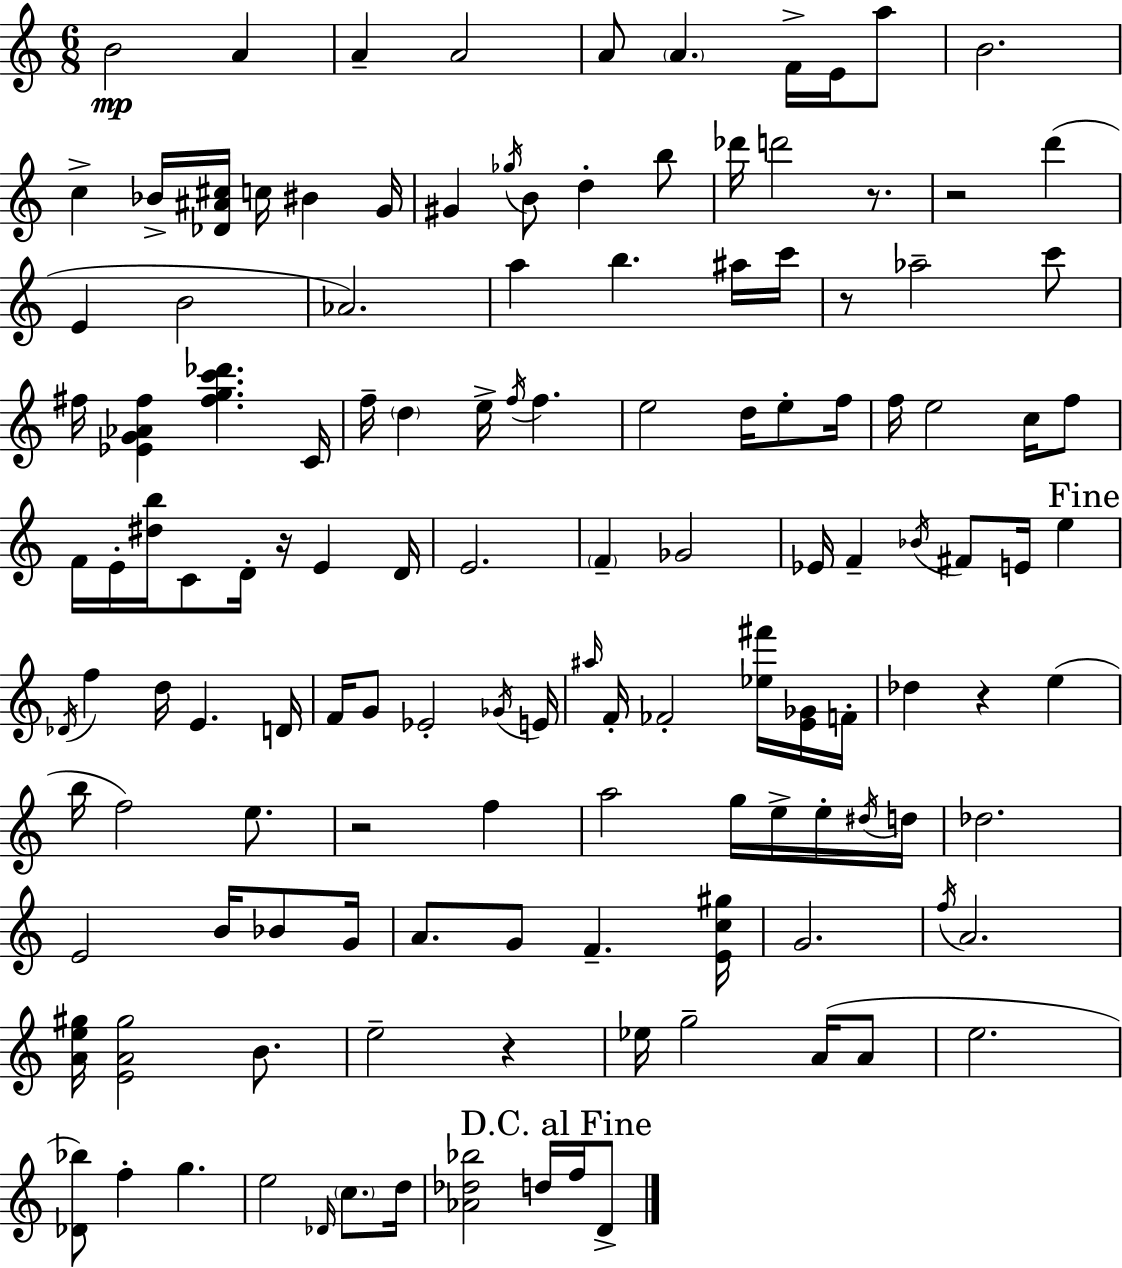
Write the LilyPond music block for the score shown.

{
  \clef treble
  \numericTimeSignature
  \time 6/8
  \key a \minor
  b'2\mp a'4 | a'4-- a'2 | a'8 \parenthesize a'4. f'16-> e'16 a''8 | b'2. | \break c''4-> bes'16-> <des' ais' cis''>16 c''16 bis'4 g'16 | gis'4 \acciaccatura { ges''16 } b'8 d''4-. b''8 | des'''16 d'''2 r8. | r2 d'''4( | \break e'4 b'2 | aes'2.) | a''4 b''4. ais''16 c'''16 | r8 aes''2-- c'''8 | \break fis''16 <ees' g' aes' fis''>4 <fis'' g'' c''' des'''>4. c'16 | f''16-- \parenthesize d''4 e''16-> \acciaccatura { f''16 } f''4. | e''2 d''16 e''8-. f''16 | f''16 e''2 c''16 f''8 | \break f'16 e'16-. <dis'' b''>16 c'8 d'16-. r16 e'4 d'16 | e'2. | \parenthesize f'4-- ges'2 | ees'16 f'4-- \acciaccatura { bes'16 } fis'8 e'16 e''4 | \break \once \override Score.RehearsalMark.break-visibility = #begin-of-line-invisible \once \override Score.RehearsalMark.self-alignment-X = #RIGHT \mark "Fine" \acciaccatura { des'16 } f''4 d''16 e'4. d'16 | f'16 g'8 ees'2-. \acciaccatura { ges'16 } e'16 | \grace { ais''16 } f'16-. fes'2-. <ees'' fis'''>16 <e' ges'>16 f'16-. | des''4 r4 e''4( | \break b''16 f''2) e''8. | r2 f''4 | a''2 g''16 e''16-> e''16-. \acciaccatura { dis''16 } d''16 | des''2. | \break e'2 b'16 bes'8 g'16 | a'8. g'8 f'4.-- <e' c'' gis''>16 | g'2. | \acciaccatura { f''16 } a'2. | \break <a' e'' gis''>16 <e' a' gis''>2 b'8. | e''2-- r4 | ees''16 g''2-- a'16( a'8 | e''2. | \break <des' bes''>8) f''4-. g''4. | e''2 \grace { des'16 } \parenthesize c''8. d''16 | <aes' des'' bes''>2 d''16 f''16 d'8-> | \once \override Score.RehearsalMark.break-visibility = #begin-of-line-invisible \once \override Score.RehearsalMark.self-alignment-X = #RIGHT \mark "D.C. al Fine" \bar "|."
}